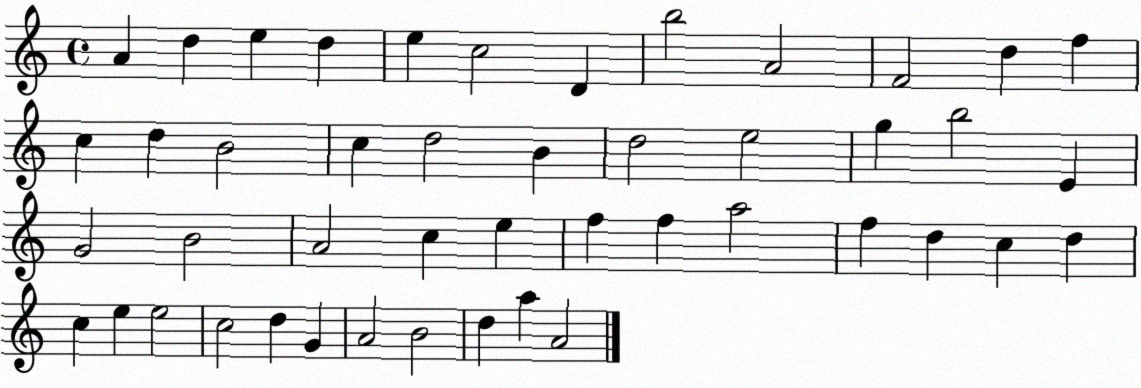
X:1
T:
M:C
L:1/8
K:C
A2 d2 e2 d2 | e2 c4 D2 | b4 A4 | F4 d2 f2 |
c2 d2 B4 | c2 d4 B2 | d4 e4 | g2 b4 E2 |
G4 B4 | A4 c2 e2 | f2 f2 a4 | f2 d2 c2 d2 |
c2 e2 e4 | c4 d2 G2 | A4 B4 | d2 a2 A4 |]